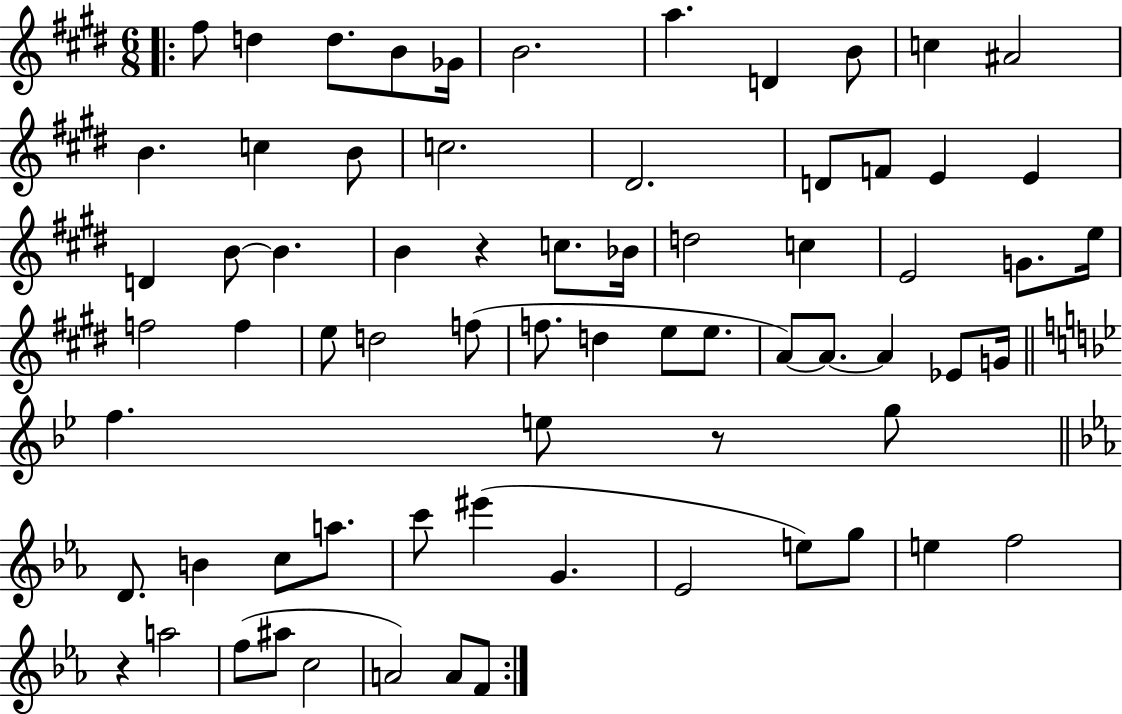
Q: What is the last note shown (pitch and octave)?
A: F4